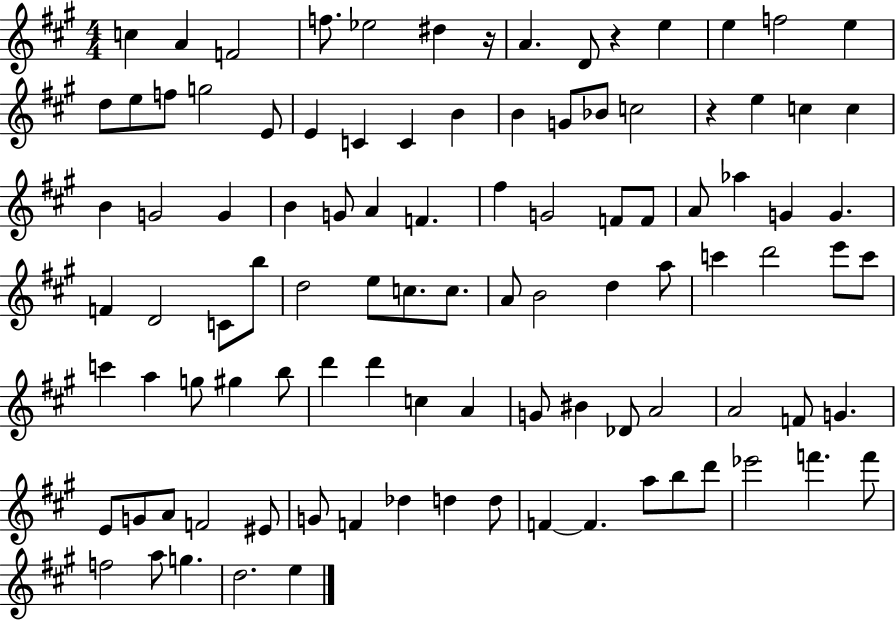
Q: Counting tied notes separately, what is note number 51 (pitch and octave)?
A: C5